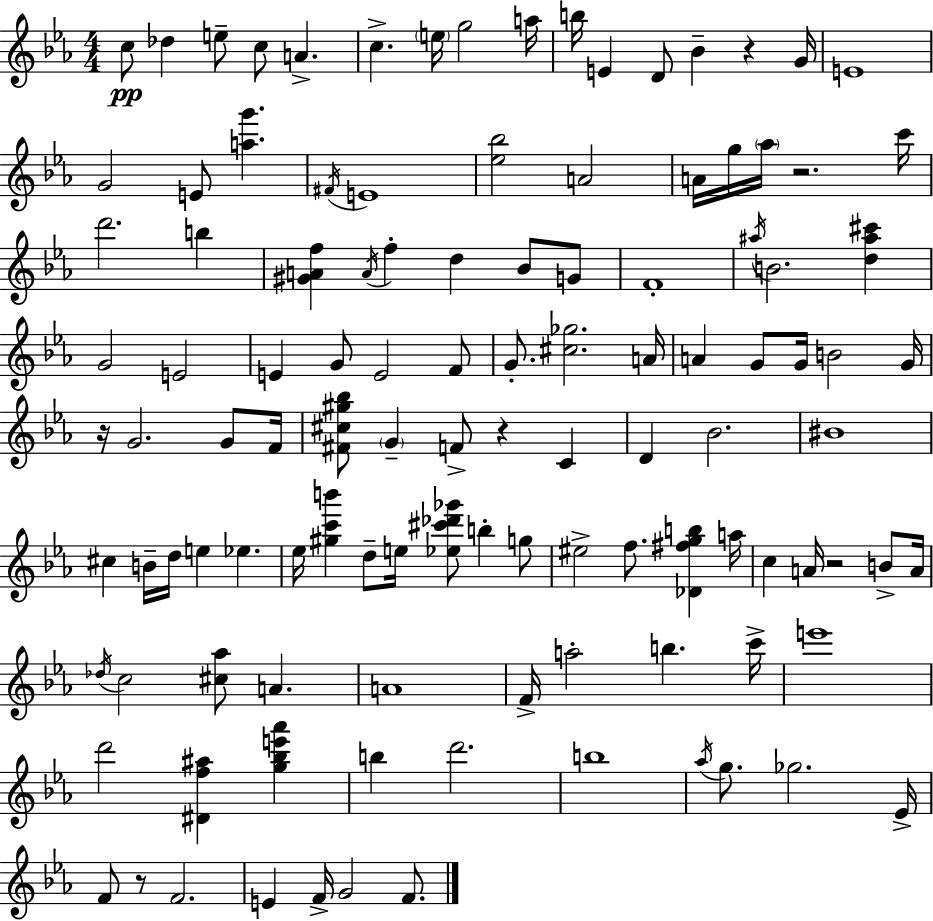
X:1
T:
M:4/4
L:1/8
K:Cm
!pp!c _d2 !tenuto!=e c !accent!=A3 | !accent!c3 =e/2 g4 =a/2 | =b/2 =E2 D !tenuto!_B2 z2 G/2 | =E8 |
G4 =E [=ag']3 | {/^F/2} =E8 | [eb]4 =A4 | =A/2 g/2 _a/2 z6 c'/2 |
d'6 =b2 | [^G=Af]2 {/=A/2} .f2 d2 B =G | .F8 | {/^a/2} =B6 [d^a^c']2 |
G4 =E4 | =E2 G =E4 F | .G3/2 [^c_g]6 =A/2 | =A2 G G/2 =B4 G/2 |
z/2 G6 G F/2 | [^F^c^gb] !tenuto!=G2 !accent!=F z2 =C2 | D2 B6 | ^B8 |
^c2 !tenuto!=B/2 d/2 =e2 _e3 | e/2 [^gc'=b']2 !tenuto!d =e/2 [_e^c'_d'_g'] .=b2 =g | !accent!^e4 f3/2 [_D^fg=b]2 =a/2 | c2 =A/2 z4 !accent!=B =A/2 |
{/_d/2} c4 [^ca] =A3 | =A8 | !accent!F/2 .=a4 =b3 !accent!c'/2 | =e'8 |
d'4 [^Df^a]2 [gb=e'_a']2 | =b2 d'6 | =b8 | {/a/2} g3/2 _g6 !accent!E/2 |
F z F6 | =E2 !accent!F/2 G4 F3/2 |]